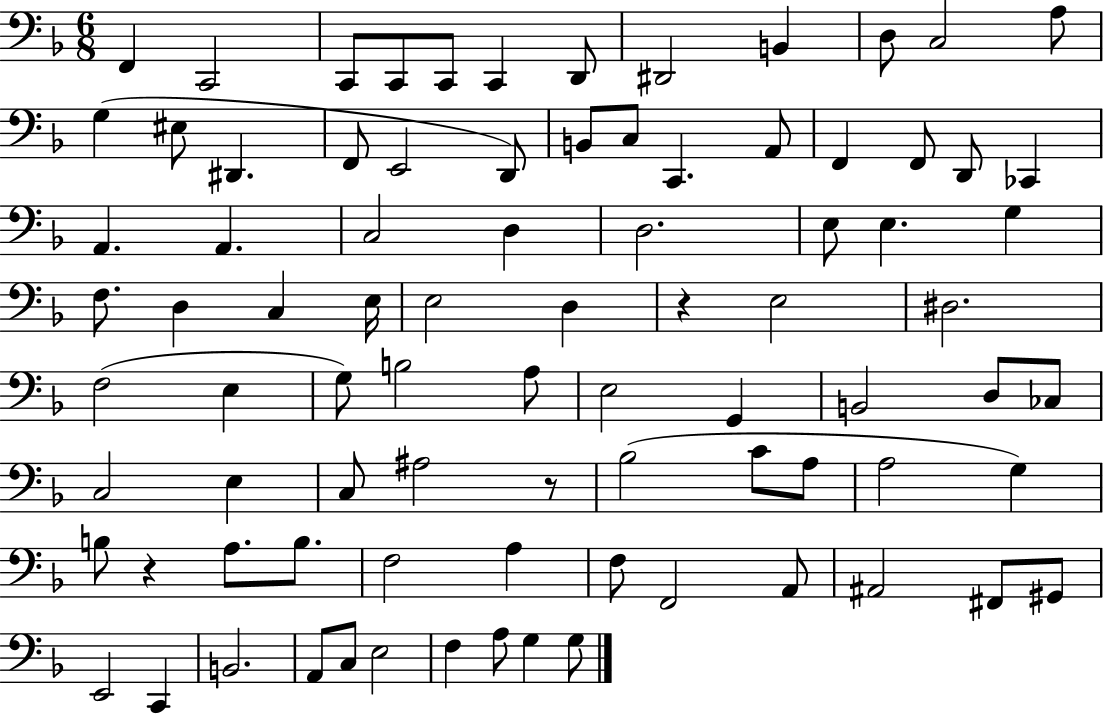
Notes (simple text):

F2/q C2/h C2/e C2/e C2/e C2/q D2/e D#2/h B2/q D3/e C3/h A3/e G3/q E#3/e D#2/q. F2/e E2/h D2/e B2/e C3/e C2/q. A2/e F2/q F2/e D2/e Cb2/q A2/q. A2/q. C3/h D3/q D3/h. E3/e E3/q. G3/q F3/e. D3/q C3/q E3/s E3/h D3/q R/q E3/h D#3/h. F3/h E3/q G3/e B3/h A3/e E3/h G2/q B2/h D3/e Cb3/e C3/h E3/q C3/e A#3/h R/e Bb3/h C4/e A3/e A3/h G3/q B3/e R/q A3/e. B3/e. F3/h A3/q F3/e F2/h A2/e A#2/h F#2/e G#2/e E2/h C2/q B2/h. A2/e C3/e E3/h F3/q A3/e G3/q G3/e